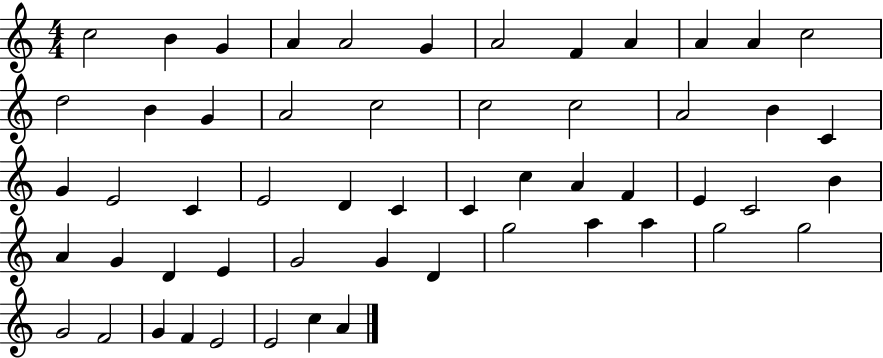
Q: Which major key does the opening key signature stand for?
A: C major